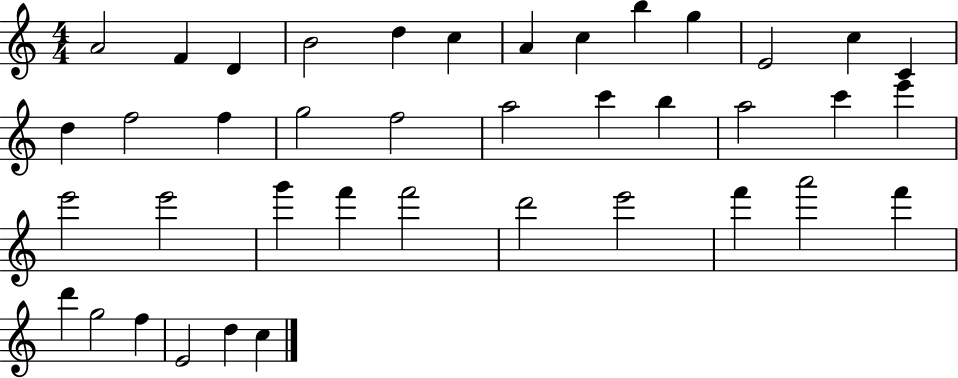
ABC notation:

X:1
T:
M:4/4
L:1/8
K:C
A4 F2 D2 | B4 d2 c2 | A2 c2 b2 g2 | E4 c2 C2 |
d2 f4 f2 | g4 f4 | a4 c'2 b2 | a4 c'2 e'2 |
e'4 e'4 | g'2 f'2 f'4 | d'4 e'4 | f'2 a'4 f'2 |
d'2 g4 f2 | E4 d2 c2 |]